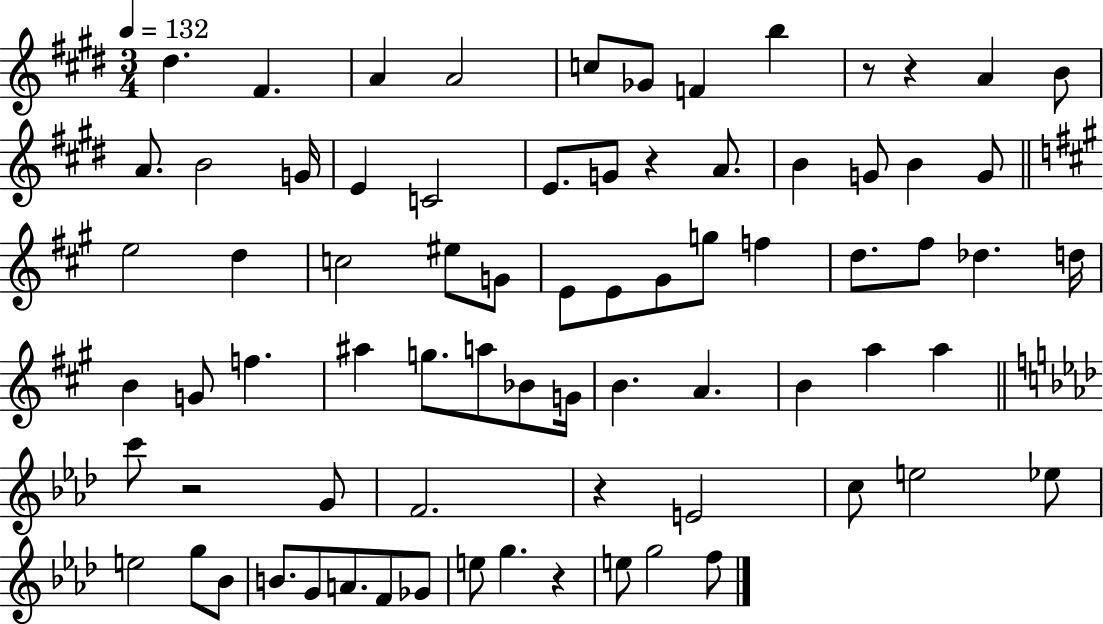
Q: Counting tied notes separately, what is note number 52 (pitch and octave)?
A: F4